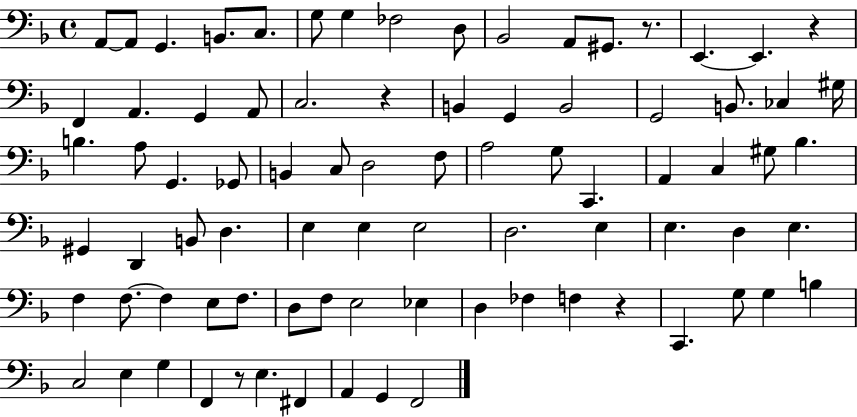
X:1
T:
M:C
L:1/8
K:F clef=bass
A,,- A,, G,,3 =B,,3/2 C,3/2 | G, G,2 _F,4 D, | B,,4 A,, ^G,,3/2 z3/2 | E,,3- E,,3 z2 |
F,,2 A,,3 G,,2 A,, | C,6 z2 | =B,,2 G,,2 =B,,4 | G,,4 =B,,3/2 _C,2 ^G,/2 |
=B,3 A, G,,3 _G,, | =B,,2 C, D,4 F, | A,4 G, C,,3 | A,,2 C,2 ^G, B,3 |
^G,,2 D,,2 =B,, D,3 | E,2 E,2 E,4 | D,6 E,2 | E,3 D,2 E,3 |
F,2 F,3/2- F,2 E, F,3/2 | D, F, E,4 _E,2 | D,2 _F,2 =F,2 z2 | C,,3 G, G,2 =B,2 |
C,4 E,2 G,2 | F,,2 z E,3 ^F,,2 | A,,2 G,,2 F,,4 |]